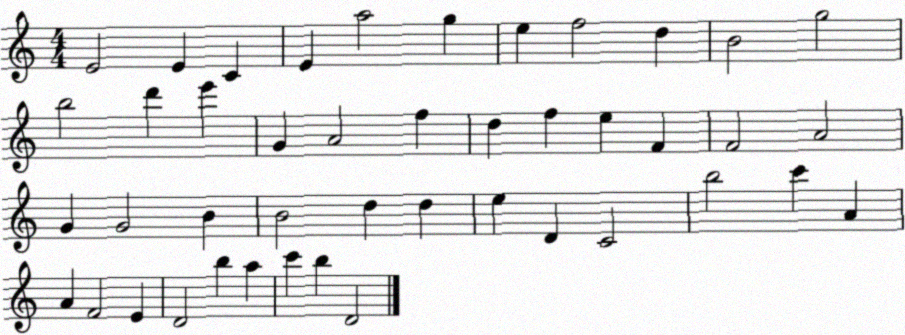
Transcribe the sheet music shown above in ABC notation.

X:1
T:
M:4/4
L:1/8
K:C
E4 E2 C2 | E2 a4 g2 | e2 f4 d2 | B4 g4 |
b4 d'2 e'2 | G2 A4 f2 | d2 f2 e2 F2 | F4 A4 |
G2 G4 B2 | B4 d2 d2 | e2 D2 C4 | b4 c'2 A2 |
A2 F4 E2 | D4 b2 a2 | c'2 b2 D4 |]